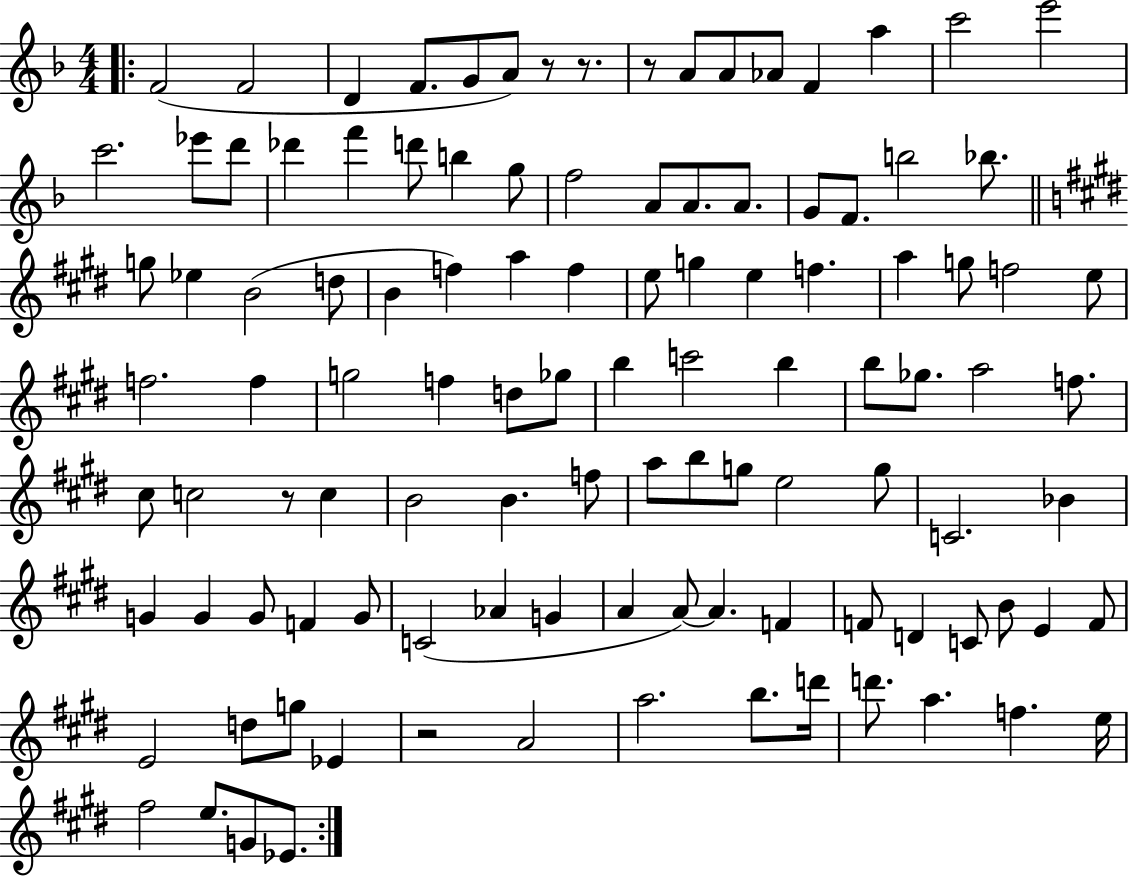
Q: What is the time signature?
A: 4/4